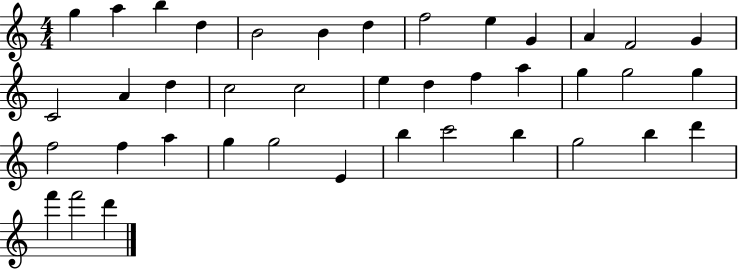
X:1
T:
M:4/4
L:1/8
K:C
g2 a2 b2 d2 | B4 B2 d2 | f4 e2 G2 | A2 F4 G2 |
C4 A2 d2 | c4 c4 | e2 d2 f2 a2 | g2 g4 g2 |
f4 f2 a2 | g2 g4 E2 | b2 c'4 b2 | g4 b2 d'2 |
f'2 f'4 d'2 |]